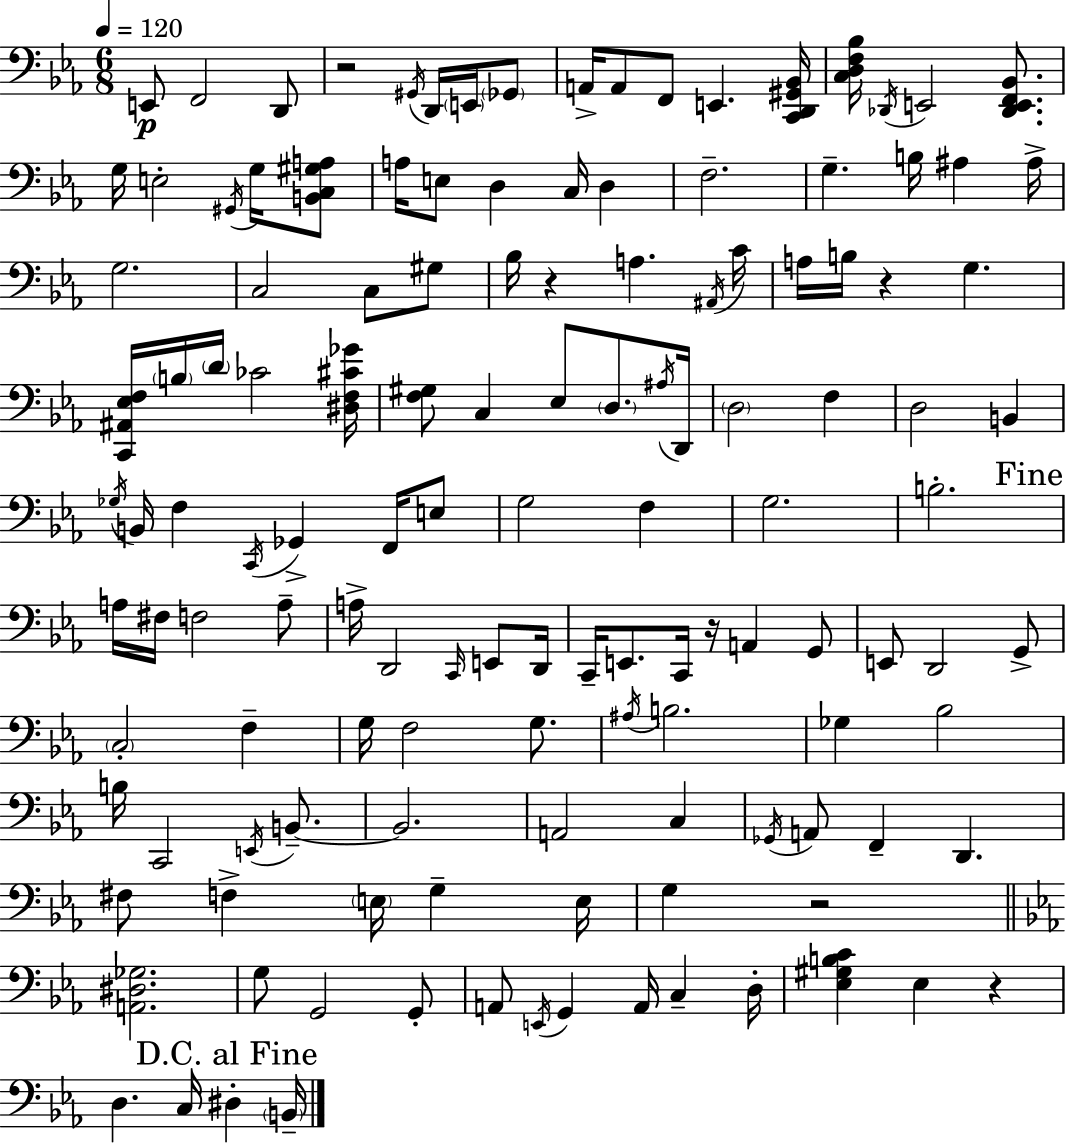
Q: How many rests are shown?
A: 6